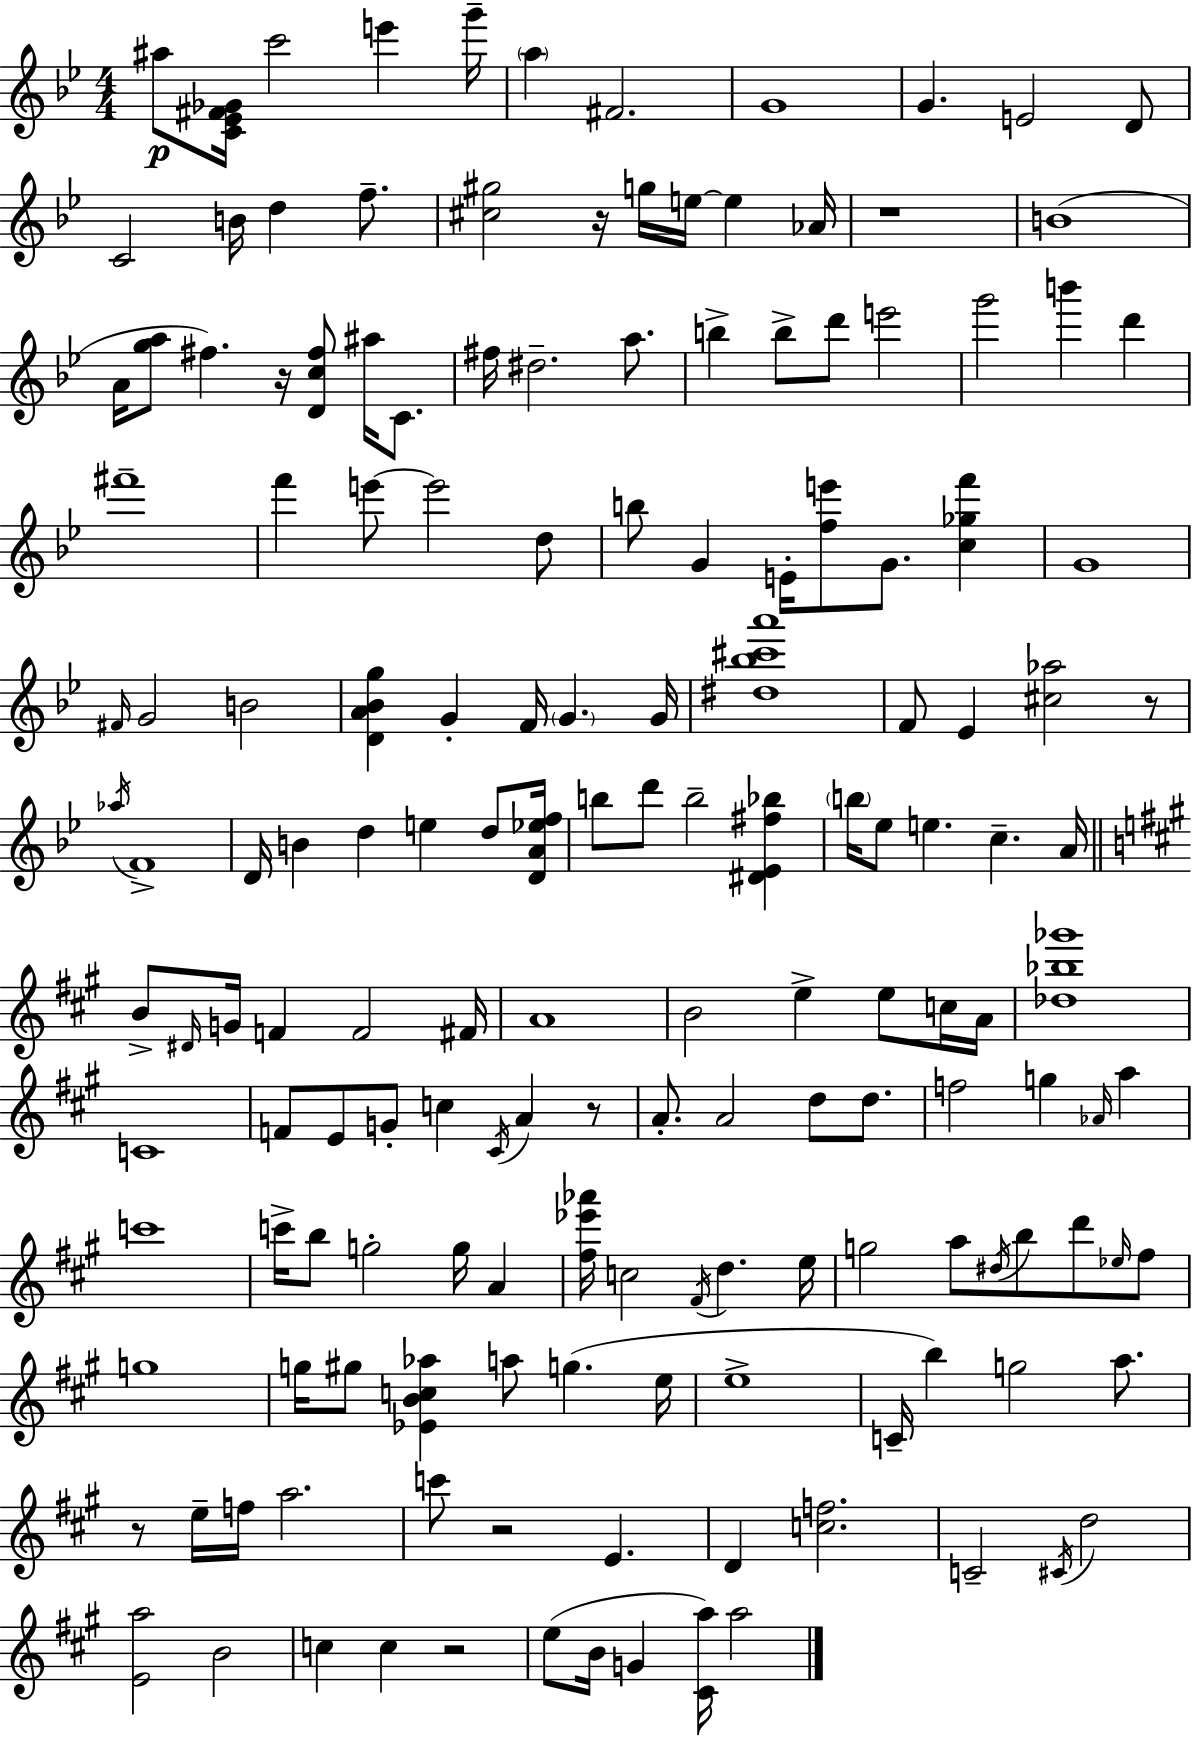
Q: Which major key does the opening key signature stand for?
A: Bb major